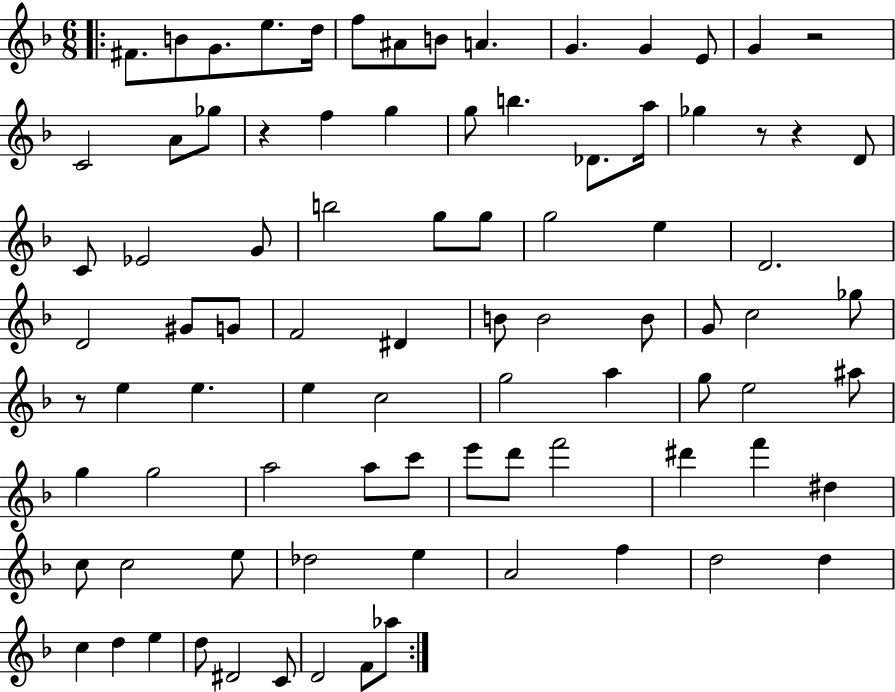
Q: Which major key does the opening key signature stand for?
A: F major